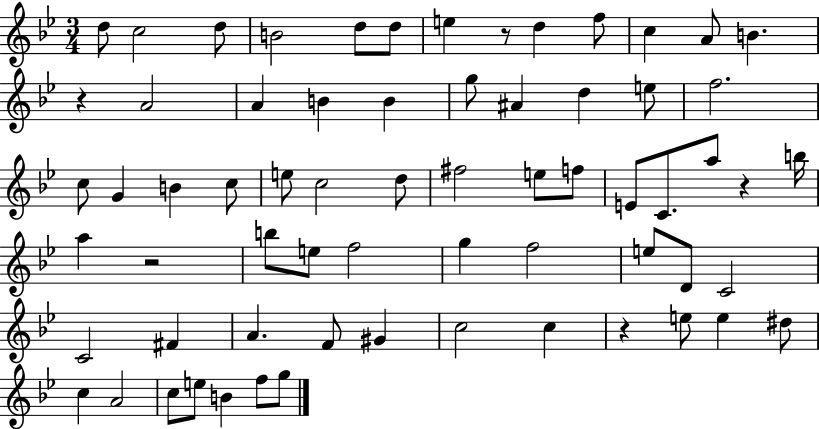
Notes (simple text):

D5/e C5/h D5/e B4/h D5/e D5/e E5/q R/e D5/q F5/e C5/q A4/e B4/q. R/q A4/h A4/q B4/q B4/q G5/e A#4/q D5/q E5/e F5/h. C5/e G4/q B4/q C5/e E5/e C5/h D5/e F#5/h E5/e F5/e E4/e C4/e. A5/e R/q B5/s A5/q R/h B5/e E5/e F5/h G5/q F5/h E5/e D4/e C4/h C4/h F#4/q A4/q. F4/e G#4/q C5/h C5/q R/q E5/e E5/q D#5/e C5/q A4/h C5/e E5/e B4/q F5/e G5/e